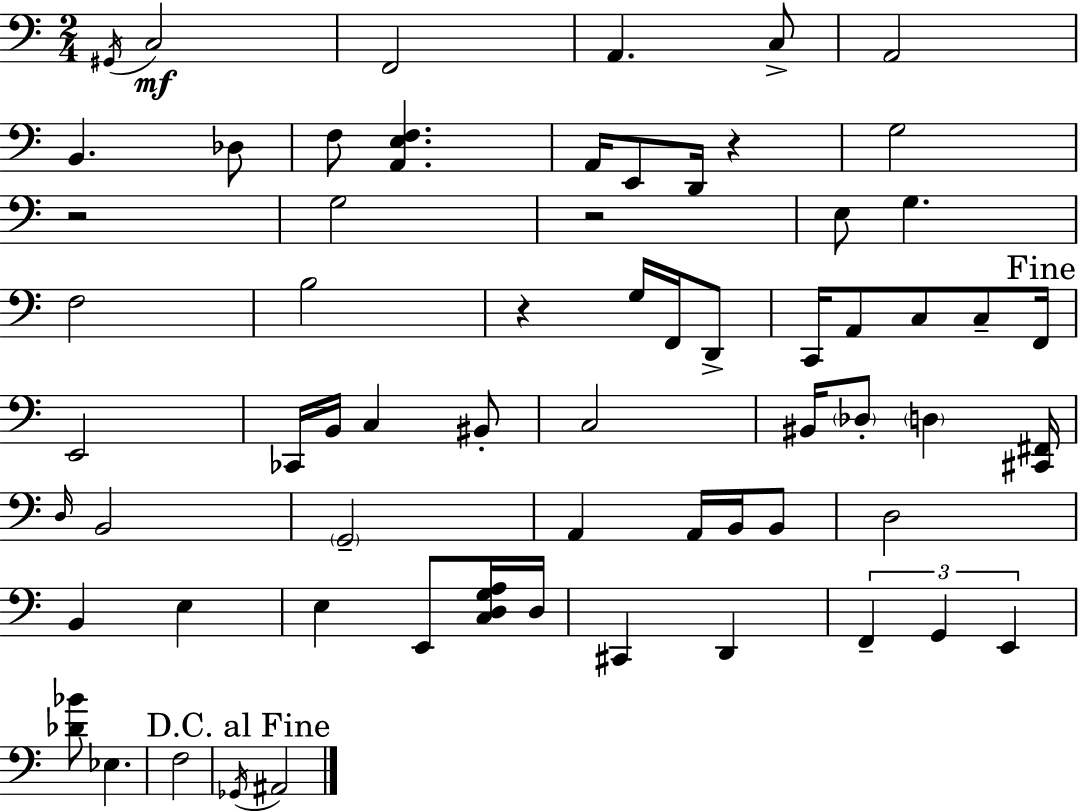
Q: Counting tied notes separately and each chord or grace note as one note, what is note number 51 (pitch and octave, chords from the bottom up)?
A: D3